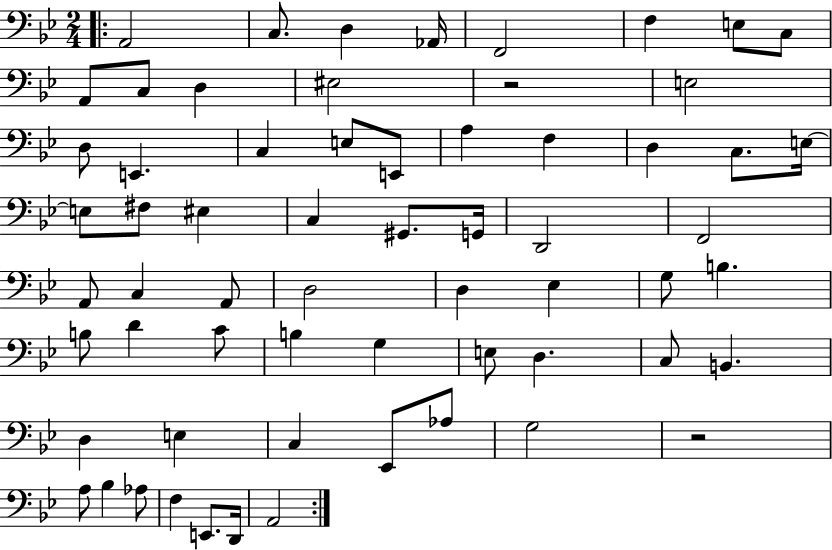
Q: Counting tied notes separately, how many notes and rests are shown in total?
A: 63